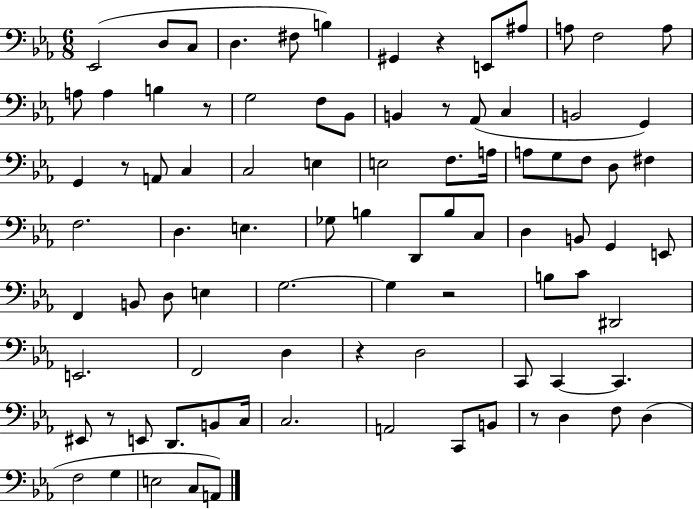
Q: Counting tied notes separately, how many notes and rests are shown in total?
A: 89